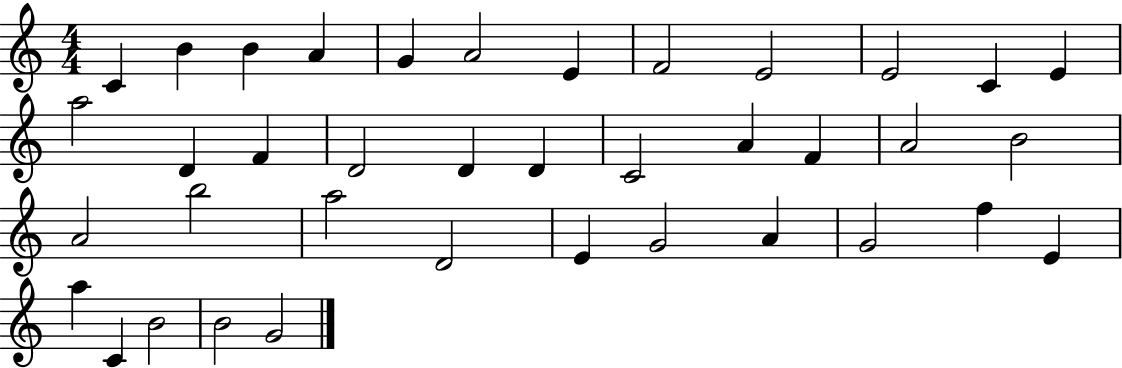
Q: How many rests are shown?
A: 0